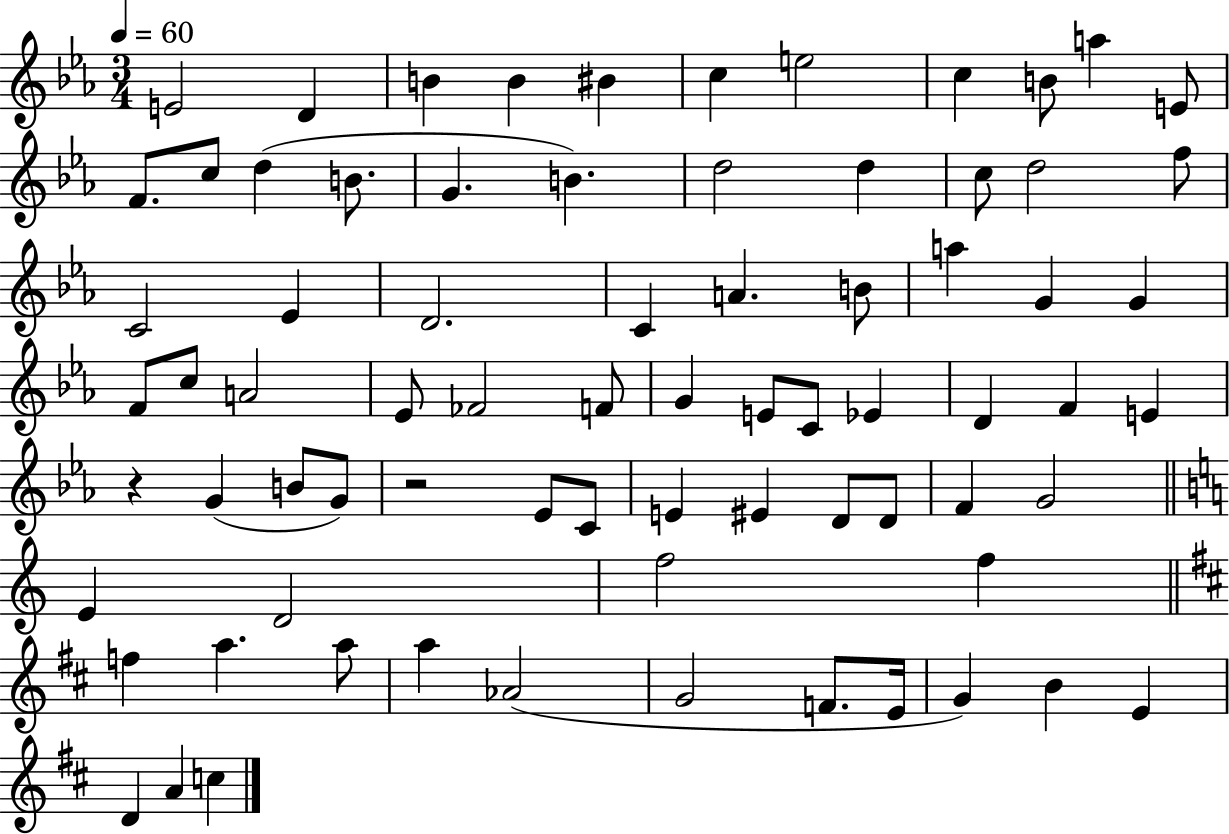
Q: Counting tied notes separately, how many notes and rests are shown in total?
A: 75